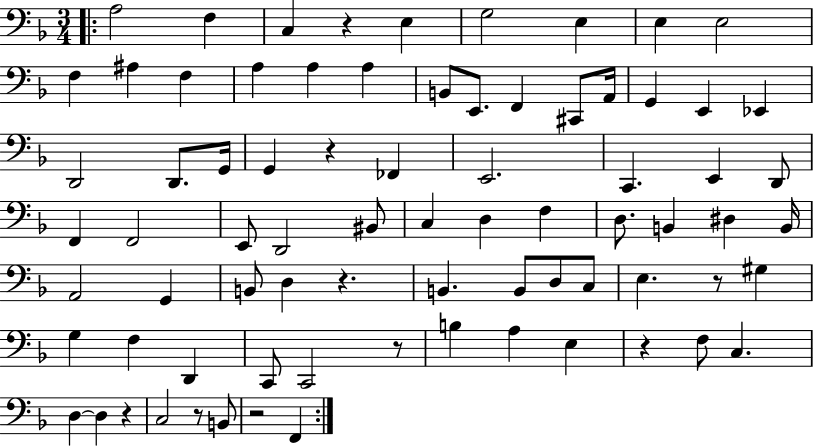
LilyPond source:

{
  \clef bass
  \numericTimeSignature
  \time 3/4
  \key f \major
  \repeat volta 2 { \bar ".|:" a2 f4 | c4 r4 e4 | g2 e4 | e4 e2 | \break f4 ais4 f4 | a4 a4 a4 | b,8 e,8. f,4 cis,8 a,16 | g,4 e,4 ees,4 | \break d,2 d,8. g,16 | g,4 r4 fes,4 | e,2. | c,4. e,4 d,8 | \break f,4 f,2 | e,8 d,2 bis,8 | c4 d4 f4 | d8. b,4 dis4 b,16 | \break a,2 g,4 | b,8 d4 r4. | b,4. b,8 d8 c8 | e4. r8 gis4 | \break g4 f4 d,4 | c,8 c,2 r8 | b4 a4 e4 | r4 f8 c4. | \break d4~ d4 r4 | c2 r8 b,8 | r2 f,4 | }
}